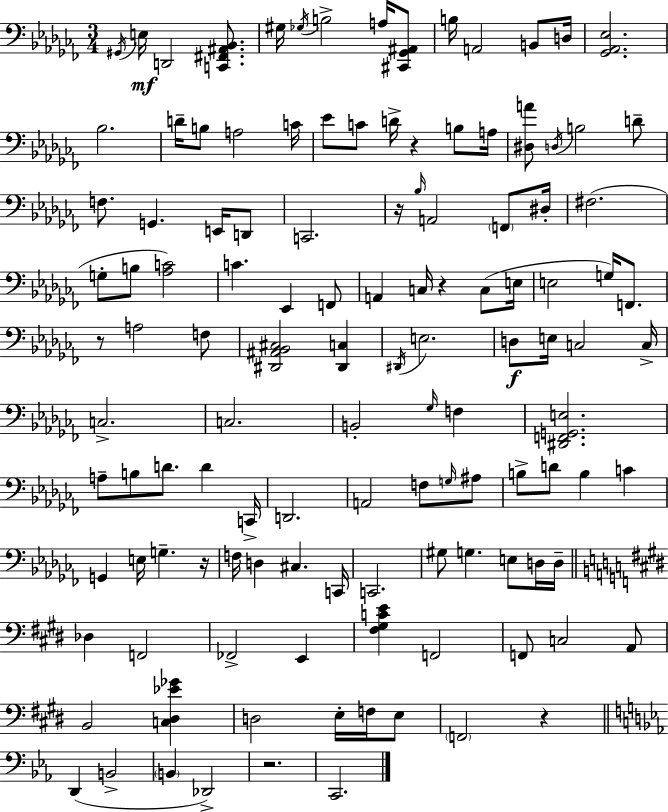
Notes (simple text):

{G#2/s} E3/s D2/h [C2,F#2,A#2,Bb2]/e. G#3/s {Gb3/s} B3/h A3/s [C#2,Gb2,A#2]/e B3/s A2/h B2/e D3/s [Gb2,Ab2,Eb3]/h. Bb3/h. D4/s B3/e A3/h C4/s Eb4/e C4/e D4/s R/q B3/e A3/s [D#3,A4]/e {D3/s} B3/h D4/e F3/e. G2/q. E2/s D2/e C2/h. R/s {Bb3/s} A2/h F2/e D#3/s F#3/h. G3/e B3/e [Ab3,C4]/h C4/q. Eb2/q F2/e A2/q C3/s R/q C3/e E3/s E3/h G3/s F2/e. R/e A3/h F3/e [D#2,A#2,Bb2,C#3]/h [D#2,C3]/q {D#2/s} E3/h. D3/e E3/s C3/h C3/s C3/h. C3/h. B2/h {Gb3/s} F3/q [D#2,F2,G2,E3]/h. A3/e B3/e D4/e. D4/q C2/s D2/h. A2/h F3/e {G3/s} A#3/e B3/e D4/e B3/q C4/q G2/q E3/s G3/q. R/s F3/s D3/q C#3/q. C2/s C2/h. G#3/e G3/q. E3/e D3/s D3/s Db3/q F2/h Fb2/h E2/q [F#3,G#3,C4,E4]/q F2/h F2/e C3/h A2/e B2/h [C3,D#3,Eb4,Gb4]/q D3/h E3/s F3/s E3/e F2/h R/q D2/q B2/h B2/q Db2/h R/h. C2/h.